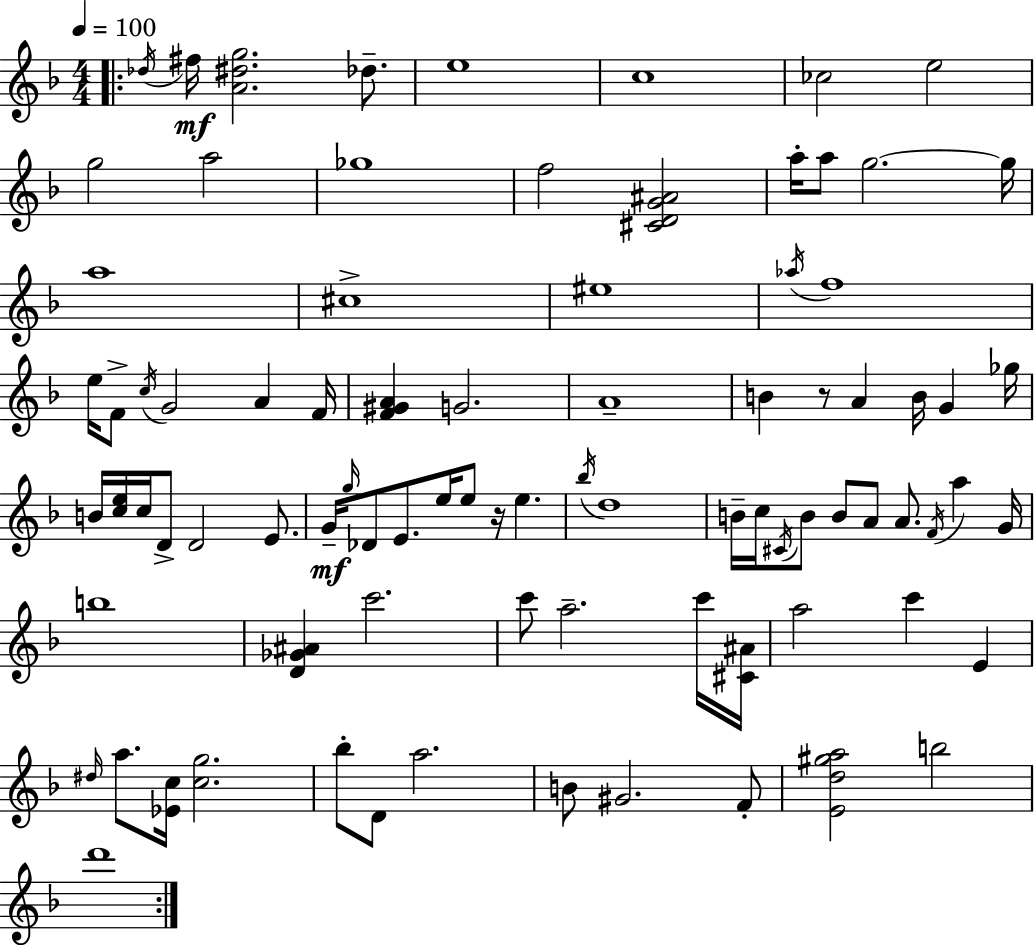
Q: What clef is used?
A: treble